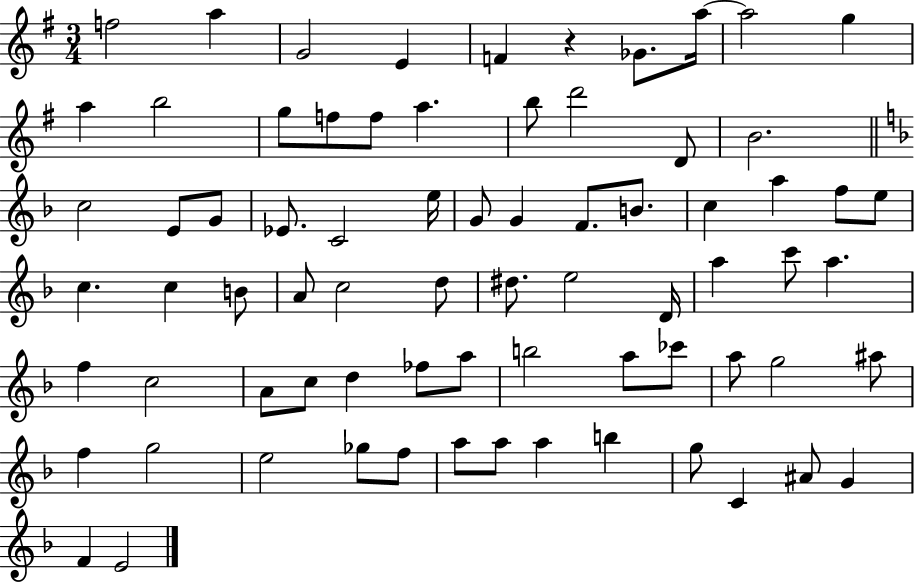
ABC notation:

X:1
T:
M:3/4
L:1/8
K:G
=f4 a2 | G4 E2 | =F2 z2 _G3/2 a/2- | a4 g2 |
a2 b4 | g =f =f a3 | b d'4 D | B6 ||
K:F
c4 E G | _E3/2 C4 =e/2 | G G2 F3/2 =B3/2 | c2 a2 f e |
c3 c2 =B | A c4 d | ^d3/2 e4 =D/2 | a2 c' a3 |
f2 c4 | A c d2 _f a | =b4 a _c' | a g4 ^a |
f2 g4 | e4 _g f | a a a2 =b2 | g C2 ^A G2 |
F2 E4 |]